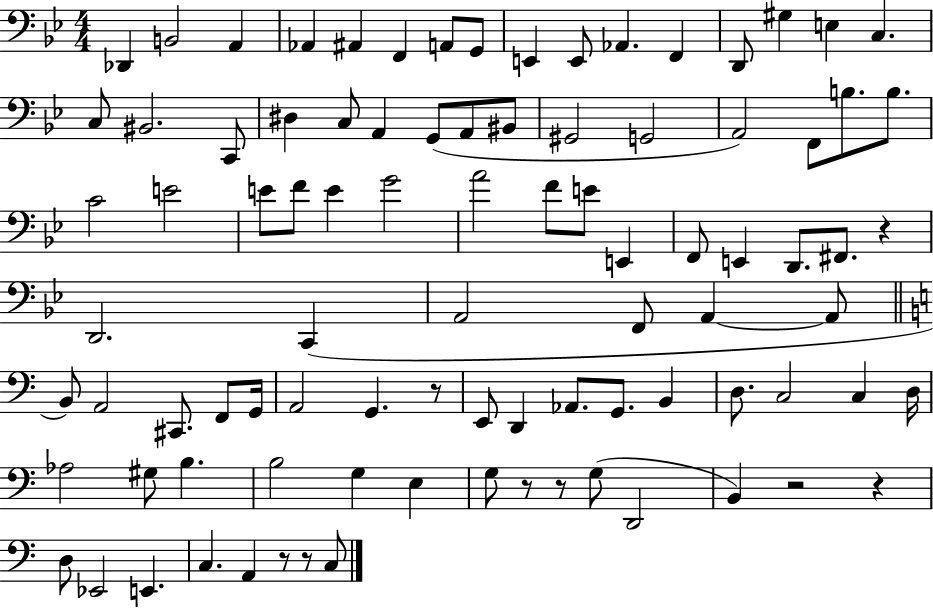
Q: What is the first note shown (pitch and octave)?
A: Db2